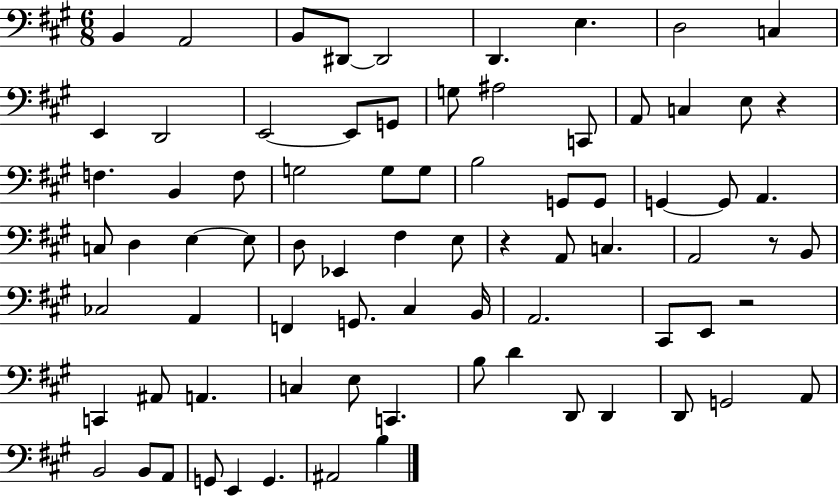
X:1
T:
M:6/8
L:1/8
K:A clef=bass
B,,2 A,,4 | B,, ^D,,- ^D,,4 | D,,3 E,3 | D,4 =C,2 |
E,,2 D,,4 | E,,4- E,, =G,, | =G, ^A,4 =C,, | A,, =C,2 E, z2 |
=F,3 B,,2 =F, | =G,4 =G, =G, | B,4 =G,, =G,, | =G,,2- =G,, A,,3 |
=C, D,2 E,2- E, | D, _E,,2 F,2 =E, | z2 A,, =C,3 | A,,4 z B,, |
_C,4 A,,2 | =F,,2 =G,,3/2 C,2 B,,/2 | A,,6 | C,, E,, z4 |
=C,,2 ^A,, =A,,3 | =C,2 E, =C,,3 | B, D2 D,, D,,2 | D,, =G,,4 A,, |
B,,4 B,, A,, | =G,, E,,2 =G,,3 | ^A,,4 B,2 |]